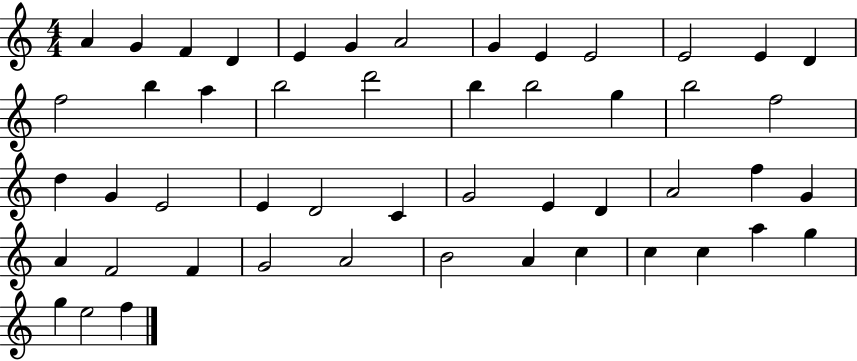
A4/q G4/q F4/q D4/q E4/q G4/q A4/h G4/q E4/q E4/h E4/h E4/q D4/q F5/h B5/q A5/q B5/h D6/h B5/q B5/h G5/q B5/h F5/h D5/q G4/q E4/h E4/q D4/h C4/q G4/h E4/q D4/q A4/h F5/q G4/q A4/q F4/h F4/q G4/h A4/h B4/h A4/q C5/q C5/q C5/q A5/q G5/q G5/q E5/h F5/q